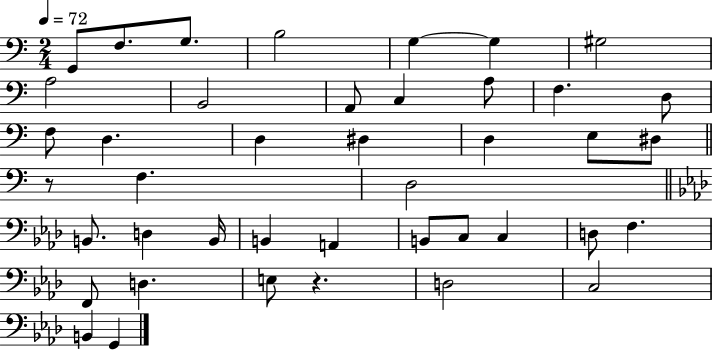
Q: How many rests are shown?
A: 2